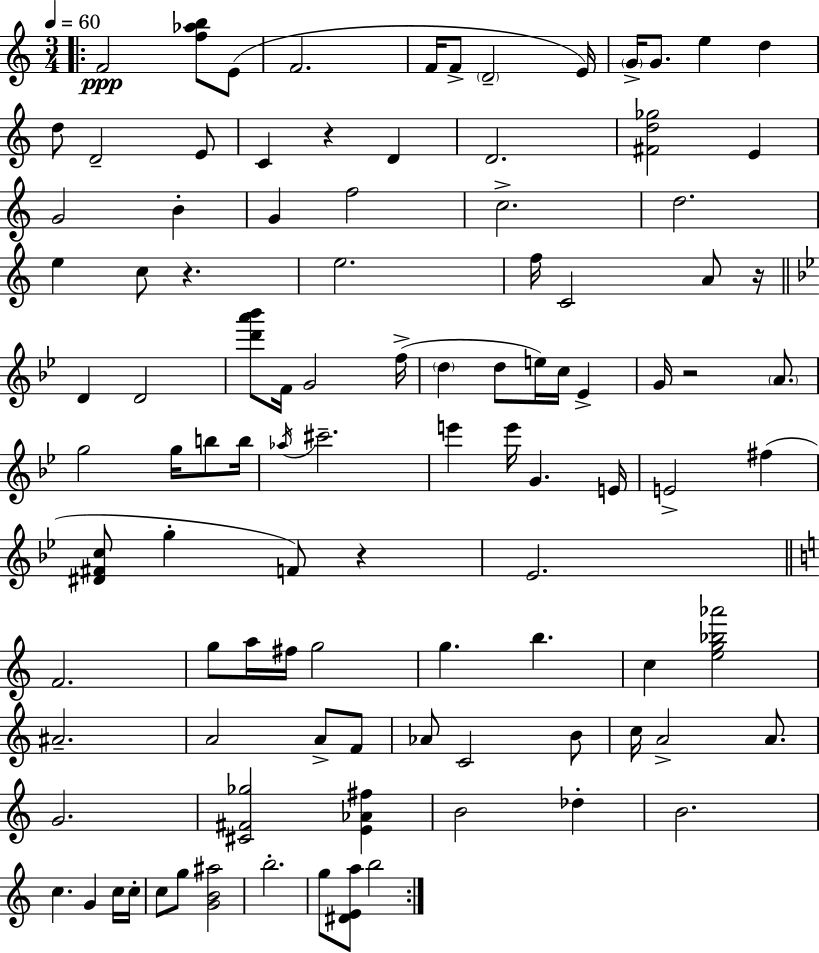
F4/h [F5,Ab5,B5]/e E4/e F4/h. F4/s F4/e D4/h E4/s G4/s G4/e. E5/q D5/q D5/e D4/h E4/e C4/q R/q D4/q D4/h. [F#4,D5,Gb5]/h E4/q G4/h B4/q G4/q F5/h C5/h. D5/h. E5/q C5/e R/q. E5/h. F5/s C4/h A4/e R/s D4/q D4/h [D6,A6,Bb6]/e F4/s G4/h F5/s D5/q D5/e E5/s C5/s Eb4/q G4/s R/h A4/e. G5/h G5/s B5/e B5/s {Ab5/s} C#6/h. E6/q E6/s G4/q. E4/s E4/h F#5/q [D#4,F#4,C5]/e G5/q F4/e R/q Eb4/h. F4/h. G5/e A5/s F#5/s G5/h G5/q. B5/q. C5/q [E5,G5,Bb5,Ab6]/h A#4/h. A4/h A4/e F4/e Ab4/e C4/h B4/e C5/s A4/h A4/e. G4/h. [C#4,F#4,Gb5]/h [E4,Ab4,F#5]/q B4/h Db5/q B4/h. C5/q. G4/q C5/s C5/s C5/e G5/e [G4,B4,A#5]/h B5/h. G5/e [D#4,E4,A5]/e B5/h